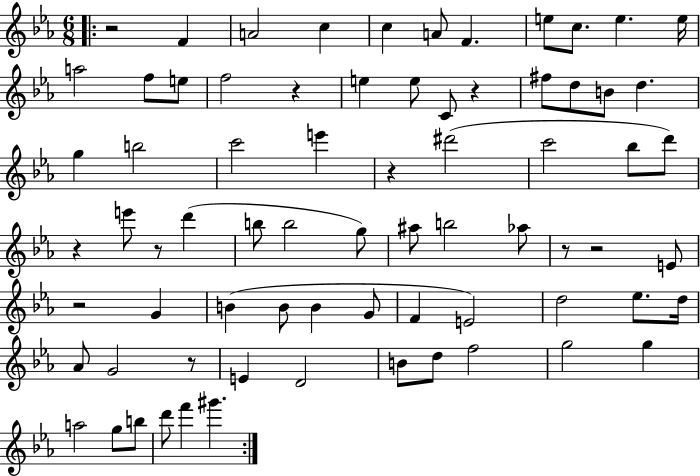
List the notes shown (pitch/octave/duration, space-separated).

R/h F4/q A4/h C5/q C5/q A4/e F4/q. E5/e C5/e. E5/q. E5/s A5/h F5/e E5/e F5/h R/q E5/q E5/e C4/e R/q F#5/e D5/e B4/e D5/q. G5/q B5/h C6/h E6/q R/q D#6/h C6/h Bb5/e D6/e R/q E6/e R/e D6/q B5/e B5/h G5/e A#5/e B5/h Ab5/e R/e R/h E4/e R/h G4/q B4/q B4/e B4/q G4/e F4/q E4/h D5/h Eb5/e. D5/s Ab4/e G4/h R/e E4/q D4/h B4/e D5/e F5/h G5/h G5/q A5/h G5/e B5/e D6/e F6/q G#6/q.